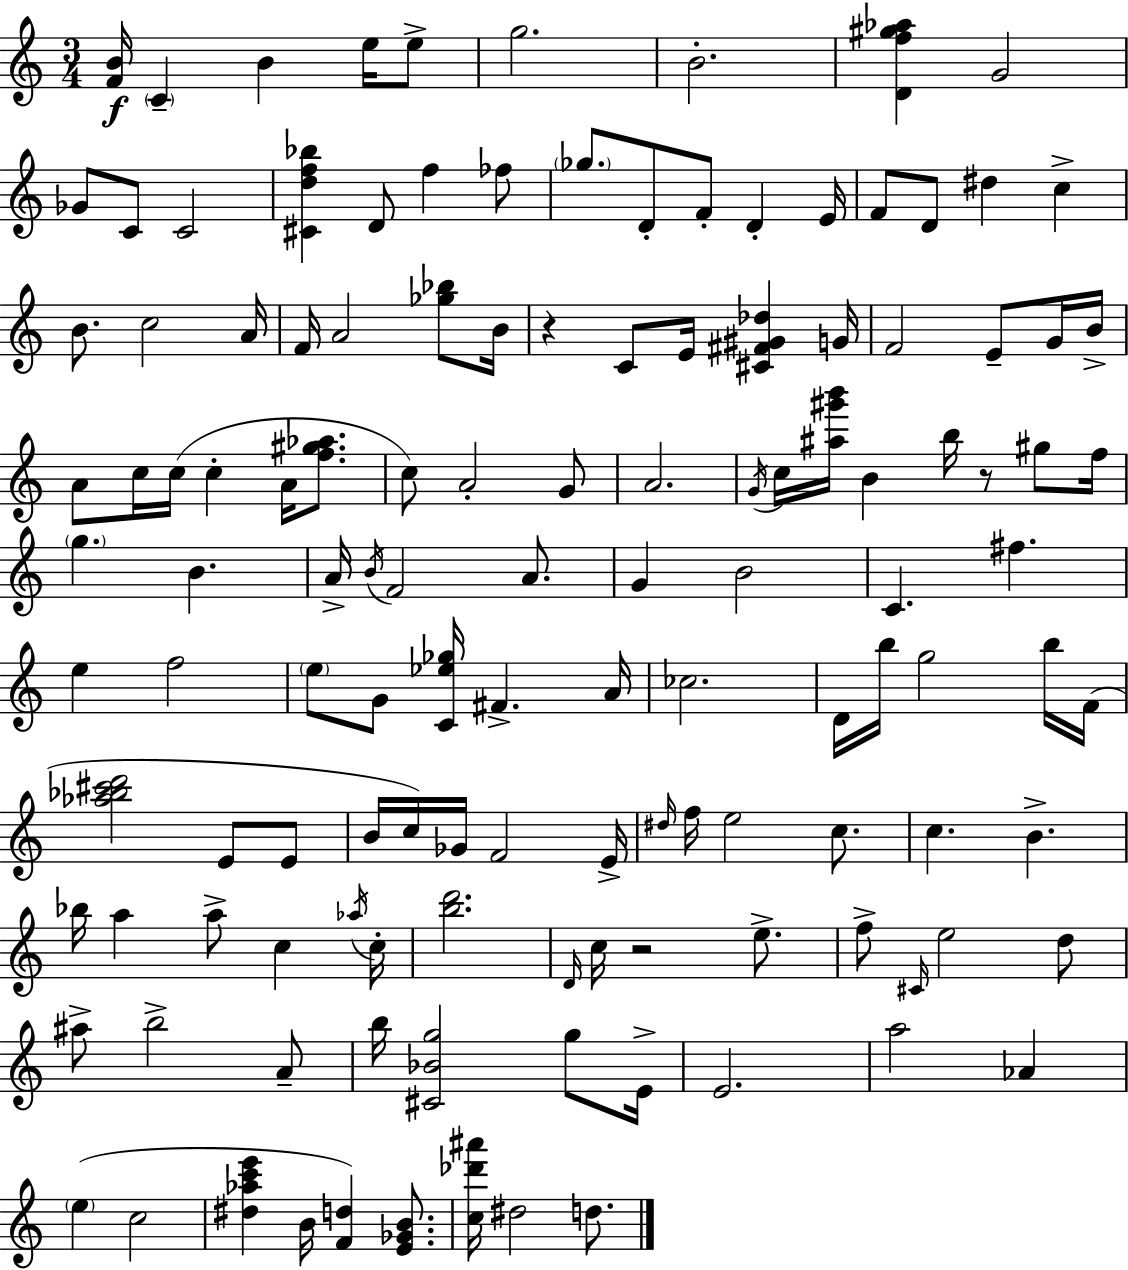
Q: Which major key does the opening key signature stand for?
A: C major